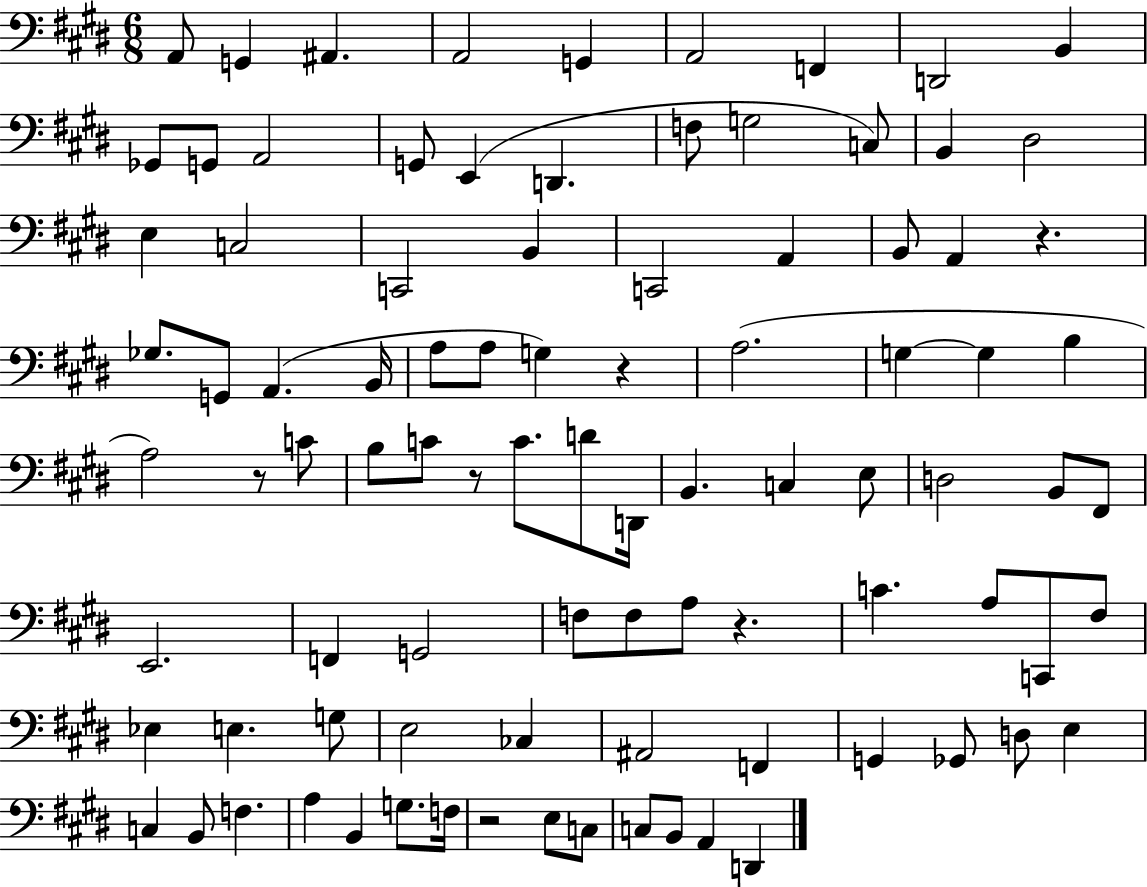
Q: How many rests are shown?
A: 6